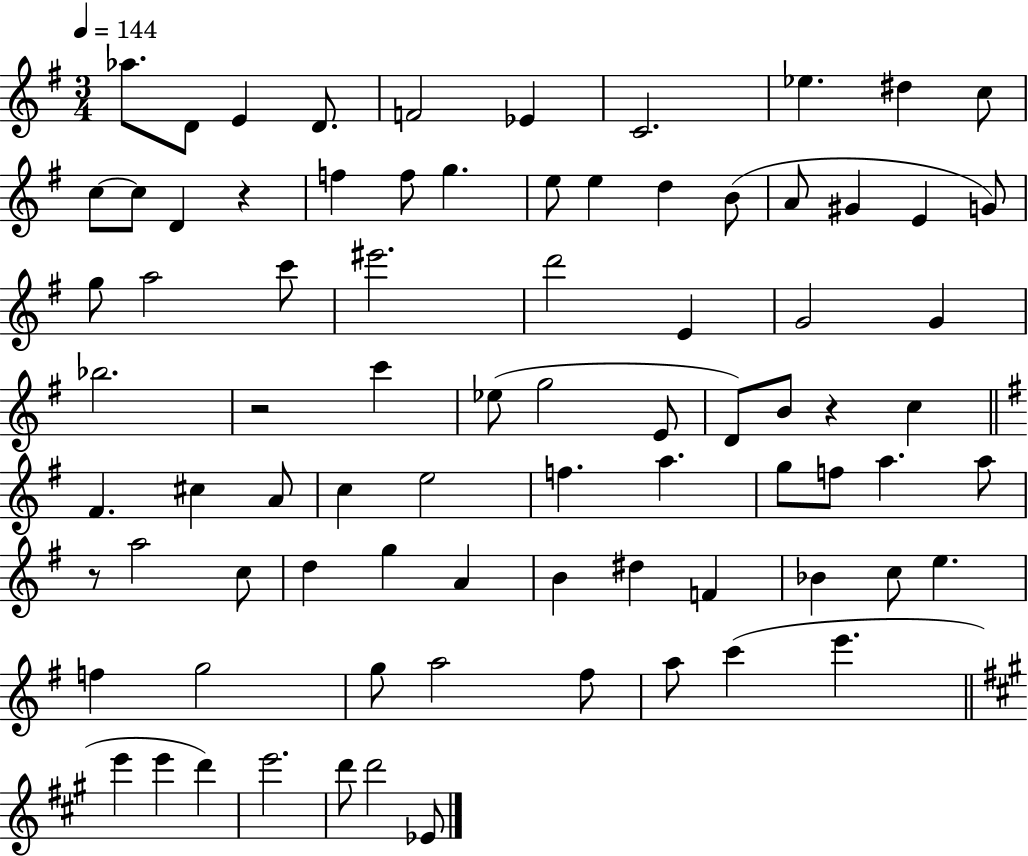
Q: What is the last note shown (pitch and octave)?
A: Eb4